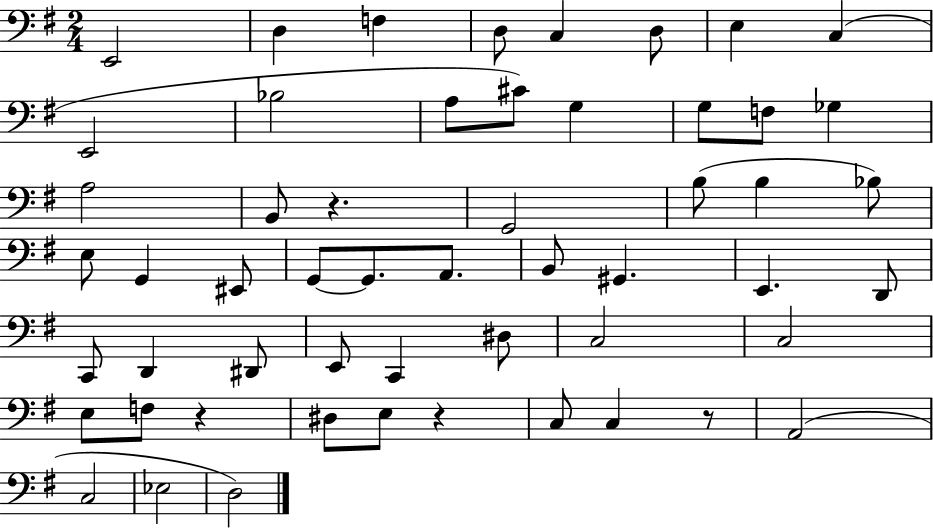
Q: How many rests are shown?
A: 4